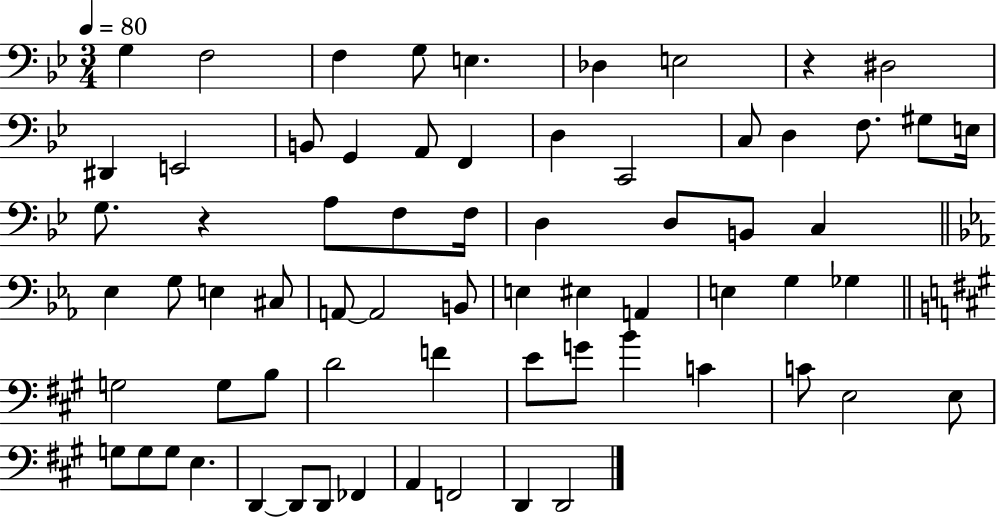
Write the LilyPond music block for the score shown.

{
  \clef bass
  \numericTimeSignature
  \time 3/4
  \key bes \major
  \tempo 4 = 80
  g4 f2 | f4 g8 e4. | des4 e2 | r4 dis2 | \break dis,4 e,2 | b,8 g,4 a,8 f,4 | d4 c,2 | c8 d4 f8. gis8 e16 | \break g8. r4 a8 f8 f16 | d4 d8 b,8 c4 | \bar "||" \break \key ees \major ees4 g8 e4 cis8 | a,8~ a,2 b,8 | e4 eis4 a,4 | e4 g4 ges4 | \break \bar "||" \break \key a \major g2 g8 b8 | d'2 f'4 | e'8 g'8 b'4 c'4 | c'8 e2 e8 | \break g8 g8 g8 e4. | d,4~ d,8 d,8 fes,4 | a,4 f,2 | d,4 d,2 | \break \bar "|."
}